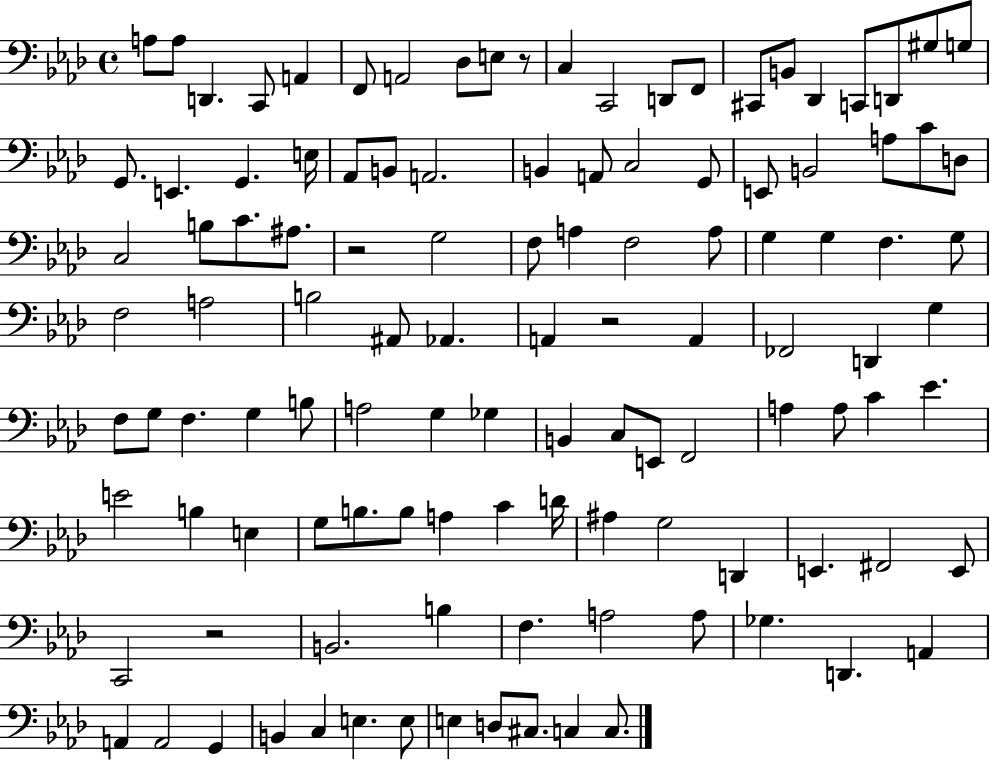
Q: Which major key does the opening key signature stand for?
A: Ab major